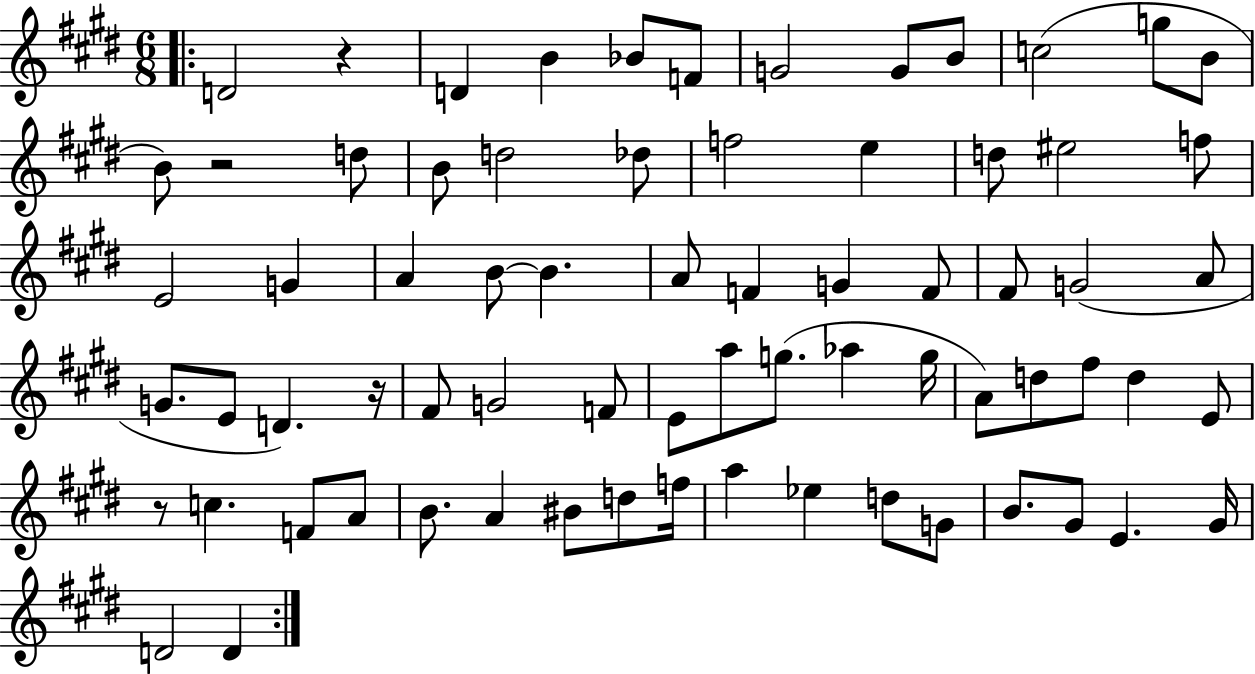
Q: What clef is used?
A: treble